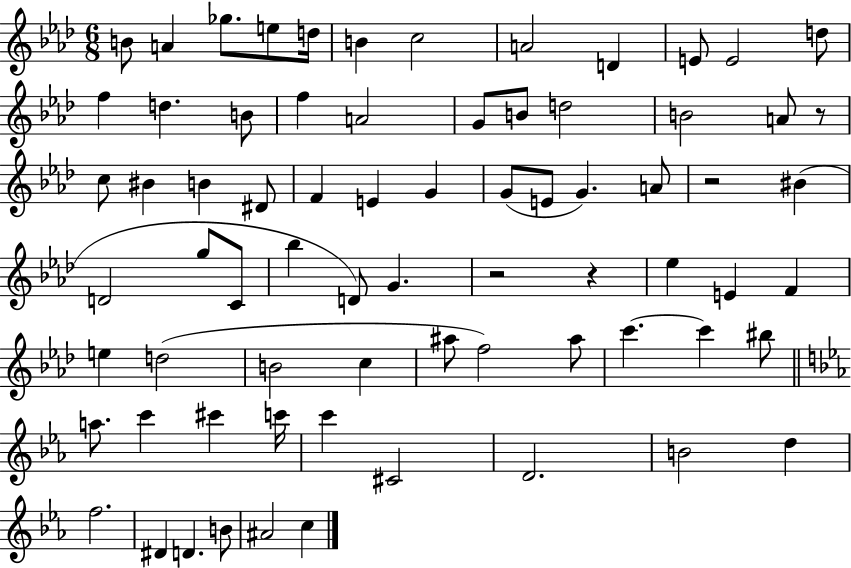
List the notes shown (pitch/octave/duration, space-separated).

B4/e A4/q Gb5/e. E5/e D5/s B4/q C5/h A4/h D4/q E4/e E4/h D5/e F5/q D5/q. B4/e F5/q A4/h G4/e B4/e D5/h B4/h A4/e R/e C5/e B#4/q B4/q D#4/e F4/q E4/q G4/q G4/e E4/e G4/q. A4/e R/h B#4/q D4/h G5/e C4/e Bb5/q D4/e G4/q. R/h R/q Eb5/q E4/q F4/q E5/q D5/h B4/h C5/q A#5/e F5/h A#5/e C6/q. C6/q B#5/e A5/e. C6/q C#6/q C6/s C6/q C#4/h D4/h. B4/h D5/q F5/h. D#4/q D4/q. B4/e A#4/h C5/q